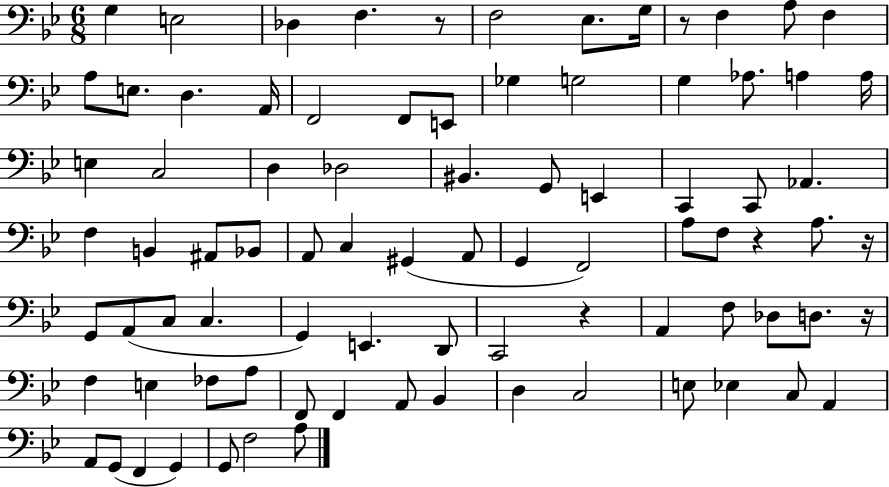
{
  \clef bass
  \numericTimeSignature
  \time 6/8
  \key bes \major
  g4 e2 | des4 f4. r8 | f2 ees8. g16 | r8 f4 a8 f4 | \break a8 e8. d4. a,16 | f,2 f,8 e,8 | ges4 g2 | g4 aes8. a4 a16 | \break e4 c2 | d4 des2 | bis,4. g,8 e,4 | c,4 c,8 aes,4. | \break f4 b,4 ais,8 bes,8 | a,8 c4 gis,4( a,8 | g,4 f,2) | a8 f8 r4 a8. r16 | \break g,8 a,8( c8 c4. | g,4) e,4. d,8 | c,2 r4 | a,4 f8 des8 d8. r16 | \break f4 e4 fes8 a8 | f,8 f,4 a,8 bes,4 | d4 c2 | e8 ees4 c8 a,4 | \break a,8 g,8( f,4 g,4) | g,8 f2 a8 | \bar "|."
}